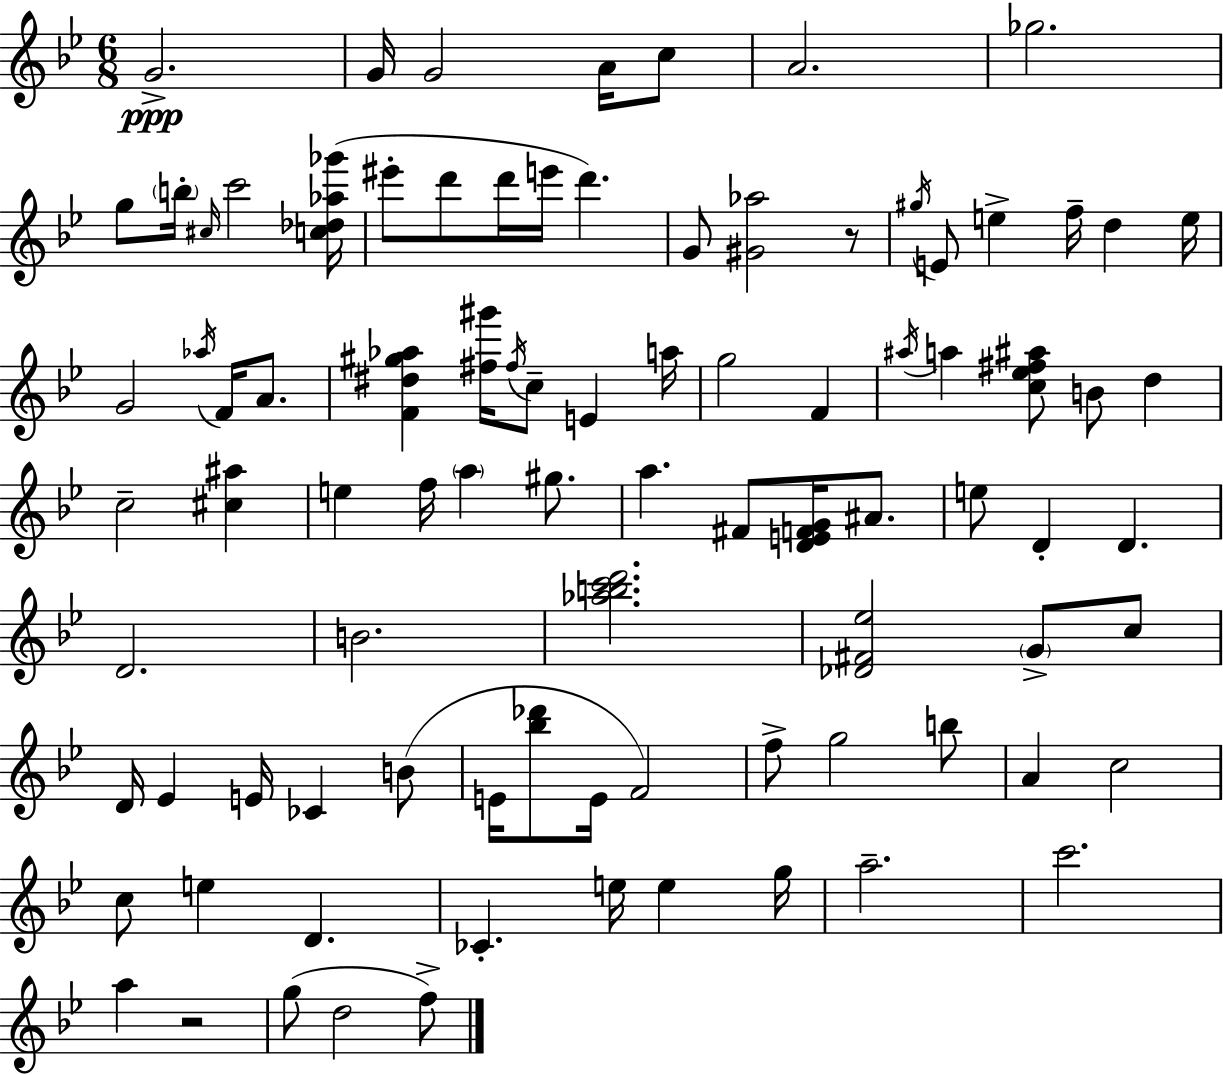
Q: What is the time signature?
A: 6/8